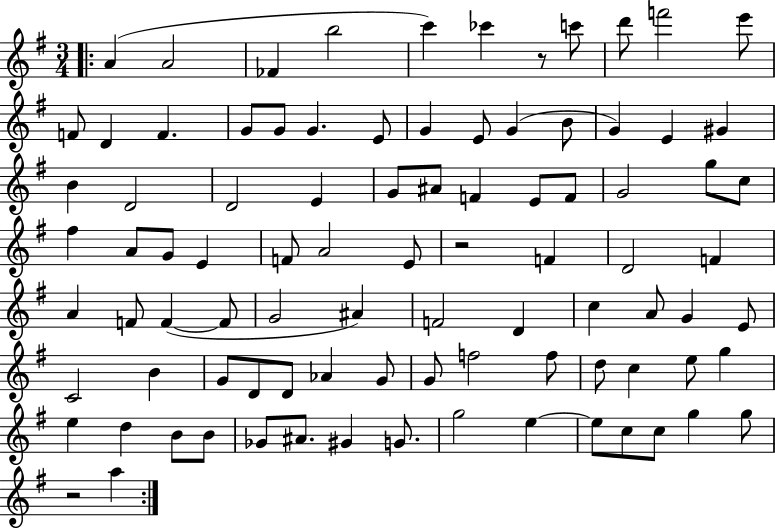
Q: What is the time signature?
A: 3/4